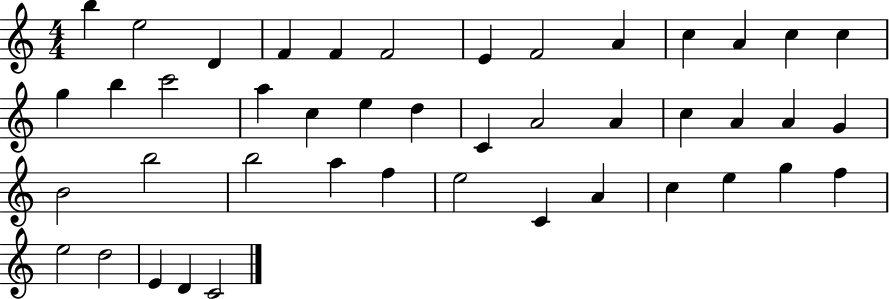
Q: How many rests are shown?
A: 0